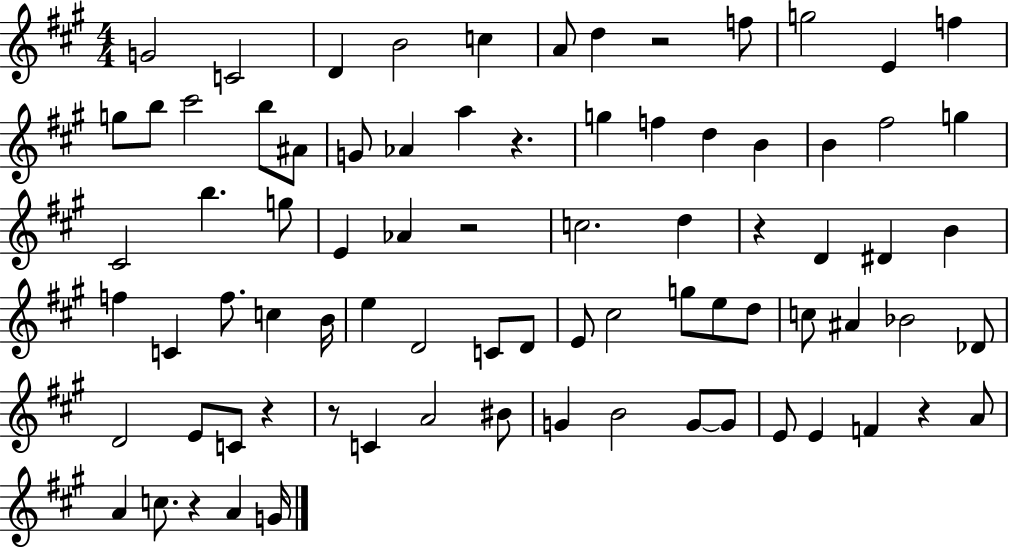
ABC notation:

X:1
T:
M:4/4
L:1/8
K:A
=G4 =C4 | D2 B4 =c2 | A d2 z4 =f | =g4 E2 =f2 |
=g b c'4 b ^A | =G _A2 =a2 z3 | =g2 =f2 d2 B2 | B2 f4 =g2 |
C4 b3 =g | E2 _A2 z4 | =c6 d2 | z2 D2 ^D2 B2 |
=f2 =C2 =f3/2 =c2 B/2 | e2 D4 =C D | E c4 =g e d | =c ^A2 _B4 _D |
D4 E =C z2 | z =C2 A4 ^B | =G2 B4 =G- =G | E E2 =F2 z2 A |
A2 =c3/2 z2 A2 =G/2 |]